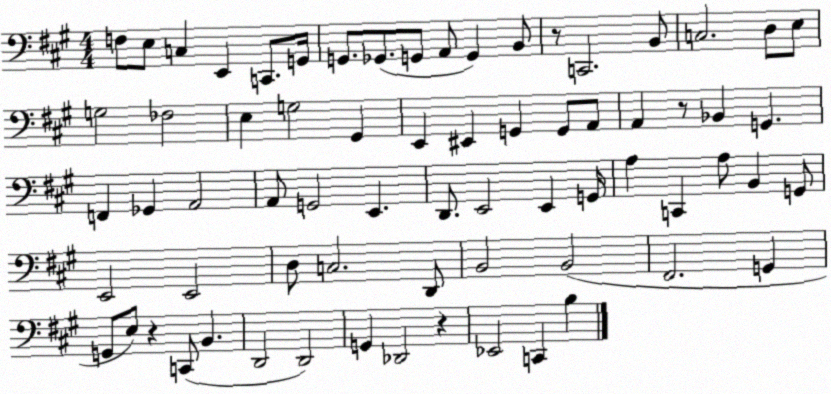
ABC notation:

X:1
T:
M:4/4
L:1/8
K:A clef=bass
=F, E, =C,2 E,,2 =C,,3/2 =G,,/2 | =G,,3/2 (_G,,3/2 =G,, A,, =G,,2) B,, | z =C,,6 B,, | =C,6 D, E, |
=G,4 _F,4 | E,2 =G,4 ^G,,2 | E,,2 ^E,,2 =G,,2 =G,, A,, | A,,2 z _B,,2 =G,,3 |
=F,,2 _G,,2 A,,4 | A,, =G,,4 E,,3 | D,,3/2 E,,4 E,,2 =G,,/2 | A,2 =C,,2 A, B,,2 =G,, |
E,,4 E,,4 | D, =C,6 D,, | B,,4 (B,,4 | F,,6 =G,,2 |
=G,, E,) z2 (=C,, B,,3 | D,,4 D,,4) | =G,,2 _D,,4 z2 | _E,,4 =C,,2 B,2 |]